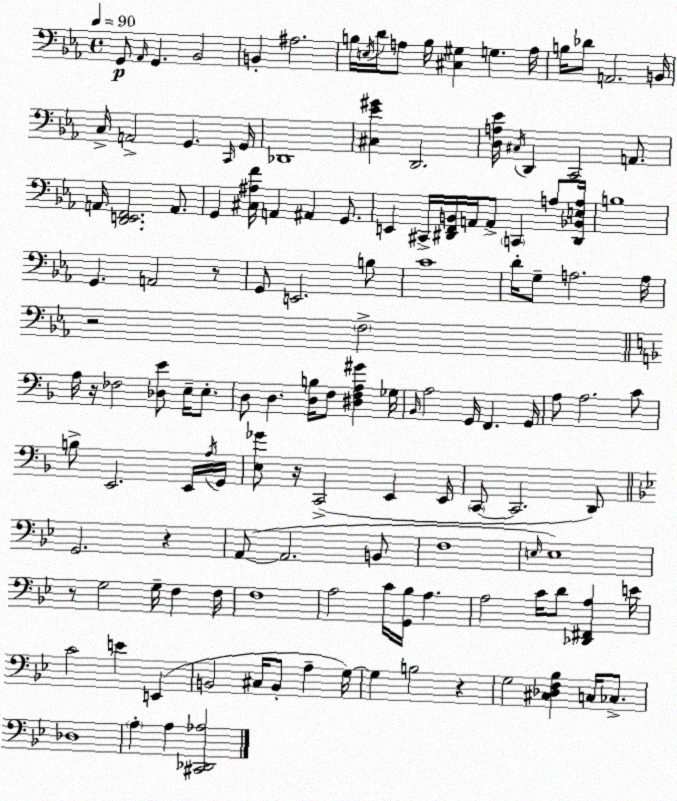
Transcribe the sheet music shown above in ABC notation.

X:1
T:
M:C
L:1/8
Q:1/4=90
K:Eb clef=bass
!p!G,, {A,,/2} G,,3 B,,4 | .=B,,2 ^A,6 | =B,/2 {/=E,/2} D/2 =A, =B,/2 [^C,^G,]2 =G,3 =A,/2 | =B,/2 _D =A,,6 =B,,/2 |
!accent!C,/2 !accent!=A,,4 G,,3 {C,,/2} G,,/2 | _D,,8 | [^C,E^G]2 D,,6 | [D,=A,E]/2 {/^C,/2} D,,2 =C,,4 =A,,3/2 |
=A,,/2 [D,,=E,,F,,]6 =A,,3/2 | G,,2 [^C,^A,F]/2 =A,,2 ^A,,2 G,,3/2 | =E,,2 !accent!^C,,/2 [^D,,F,,=B,,]/2 =A,,/2 !accent!=A,, =C,,2 =A, [^D,,_B,,=E,=A,]/2 | =B,8 |
G,,3 =A,,4 z | G,, =E,,6 =B, | C8 | .D/2 !tenuto!G, =A,6 =A,/2 |
z4 !accent!F,4 ||
K:Dm clef=bass
A,/2 z/2 _F,4 [_D,E] !tenuto!E,/2 .E,3/2 | D, D,3 [D,=B,]/2 F, [^D,F,A,^G]2 _G,/2 | {B,,/2} A,4 G,,/2 F,,3 G,,/2 | A, A,6 C |
!accent!=B, E,,6 E,,/2 {/A,/2} G,,/2 | [E,_G] z/2 (!accent!C,,4 E,,2 E,,/2 | C,,- C,,6 D,,) ||
K:Gm clef=bass
G,,6 z2 | (A,,- A,,6 =B,, | F,8 | {=E,/2} =E,8) |
z G,4 !tenuto!G,/2 F,2 F,/2 | F,8 | A,4 C/2 [G,,B,]/2 A,3 | A,4 C/2 D [_D,,^F,,A,]2 =E/2 |
C4 =E2 (=E,,2 | =B,,4 ^C,/2 .=B,, !tenuto!A,2 G,/2-) | G,2 =B,4 z2 | G,4 [^C,_D,F,B,]2 =C,/2 !accent!_C,3/2 |
_D,8 | .A,2 A,2 [^C,,_D,,_A,]4 |]